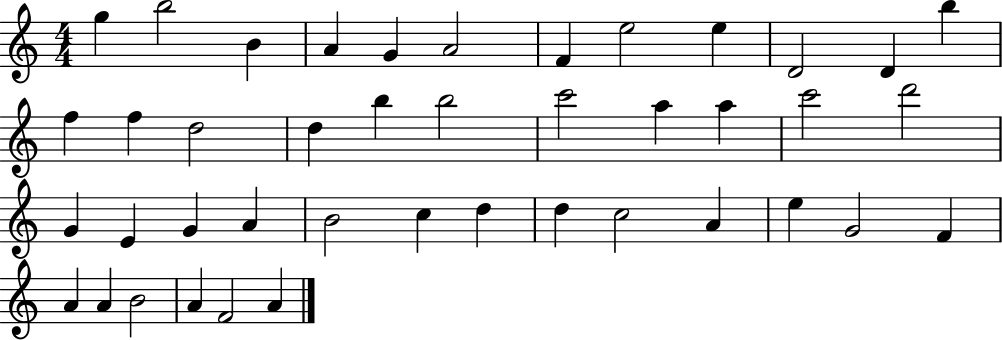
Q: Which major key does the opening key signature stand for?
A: C major